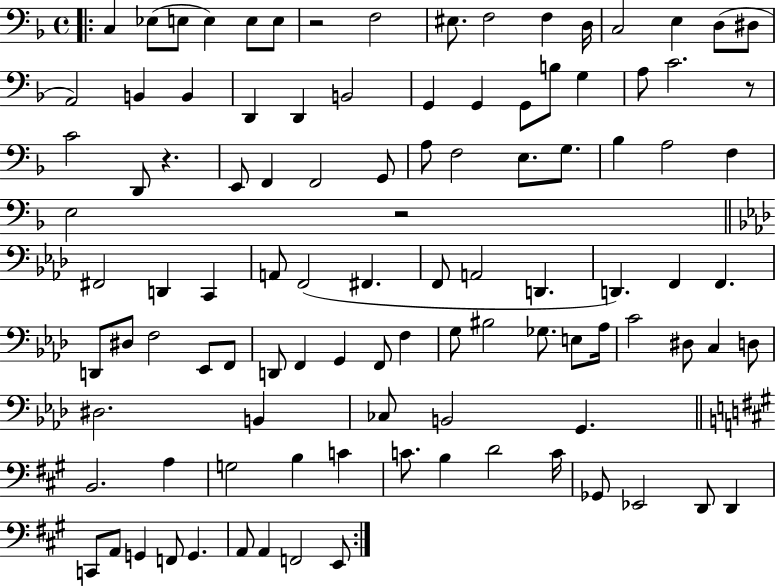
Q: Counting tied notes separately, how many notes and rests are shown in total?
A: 104